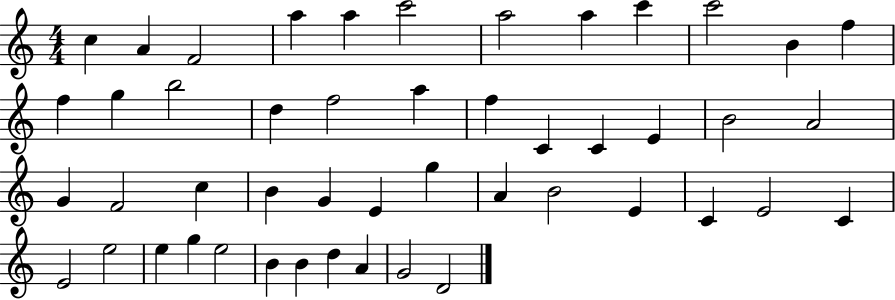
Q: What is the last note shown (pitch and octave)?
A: D4